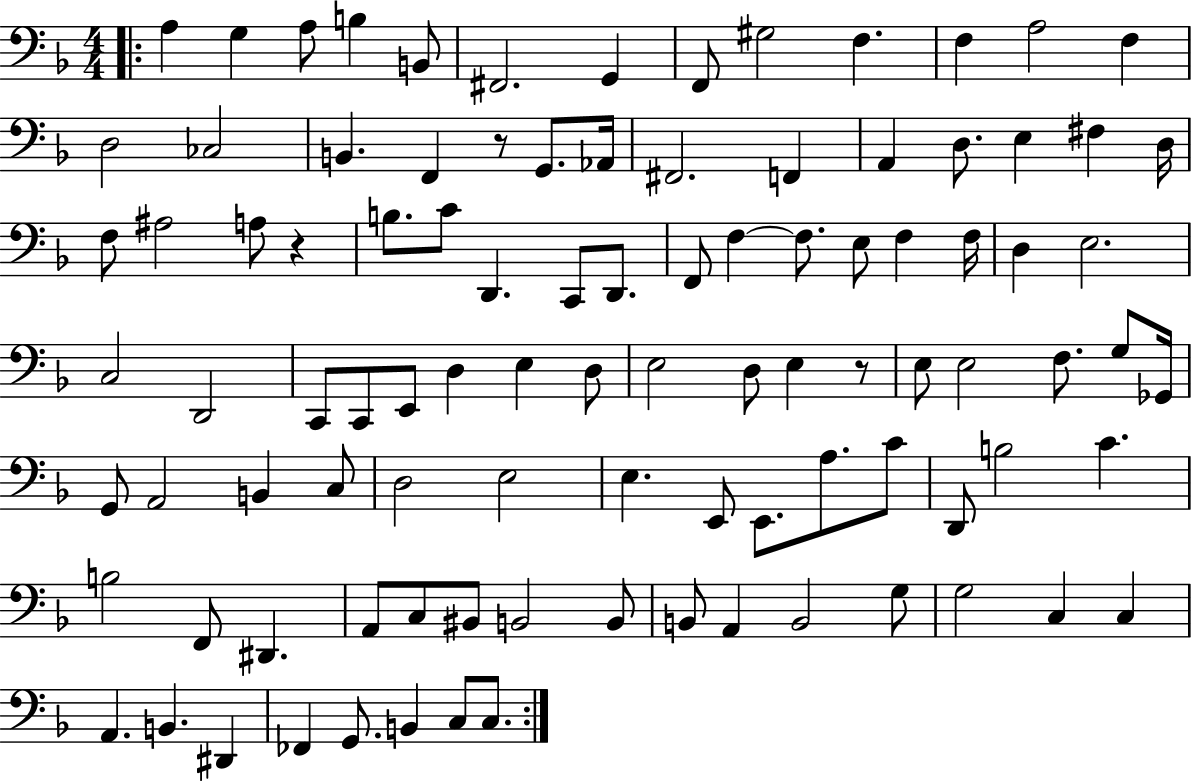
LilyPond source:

{
  \clef bass
  \numericTimeSignature
  \time 4/4
  \key f \major
  \repeat volta 2 { \bar ".|:" a4 g4 a8 b4 b,8 | fis,2. g,4 | f,8 gis2 f4. | f4 a2 f4 | \break d2 ces2 | b,4. f,4 r8 g,8. aes,16 | fis,2. f,4 | a,4 d8. e4 fis4 d16 | \break f8 ais2 a8 r4 | b8. c'8 d,4. c,8 d,8. | f,8 f4~ f8. e8 f4 f16 | d4 e2. | \break c2 d,2 | c,8 c,8 e,8 d4 e4 d8 | e2 d8 e4 r8 | e8 e2 f8. g8 ges,16 | \break g,8 a,2 b,4 c8 | d2 e2 | e4. e,8 e,8. a8. c'8 | d,8 b2 c'4. | \break b2 f,8 dis,4. | a,8 c8 bis,8 b,2 b,8 | b,8 a,4 b,2 g8 | g2 c4 c4 | \break a,4. b,4. dis,4 | fes,4 g,8. b,4 c8 c8. | }
}